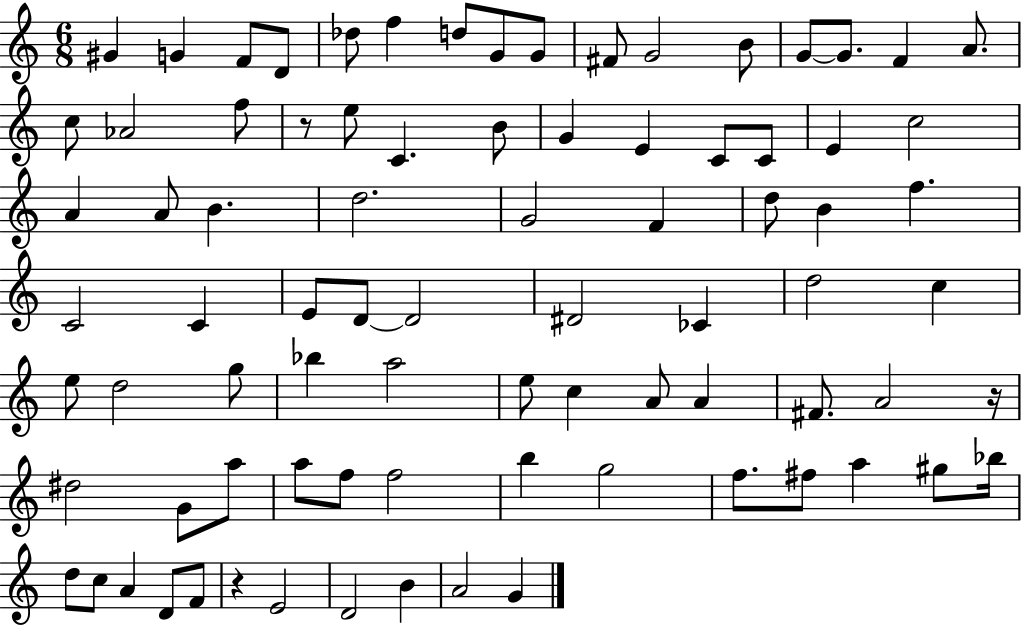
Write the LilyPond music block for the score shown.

{
  \clef treble
  \numericTimeSignature
  \time 6/8
  \key c \major
  gis'4 g'4 f'8 d'8 | des''8 f''4 d''8 g'8 g'8 | fis'8 g'2 b'8 | g'8~ g'8. f'4 a'8. | \break c''8 aes'2 f''8 | r8 e''8 c'4. b'8 | g'4 e'4 c'8 c'8 | e'4 c''2 | \break a'4 a'8 b'4. | d''2. | g'2 f'4 | d''8 b'4 f''4. | \break c'2 c'4 | e'8 d'8~ d'2 | dis'2 ces'4 | d''2 c''4 | \break e''8 d''2 g''8 | bes''4 a''2 | e''8 c''4 a'8 a'4 | fis'8. a'2 r16 | \break dis''2 g'8 a''8 | a''8 f''8 f''2 | b''4 g''2 | f''8. fis''8 a''4 gis''8 bes''16 | \break d''8 c''8 a'4 d'8 f'8 | r4 e'2 | d'2 b'4 | a'2 g'4 | \break \bar "|."
}